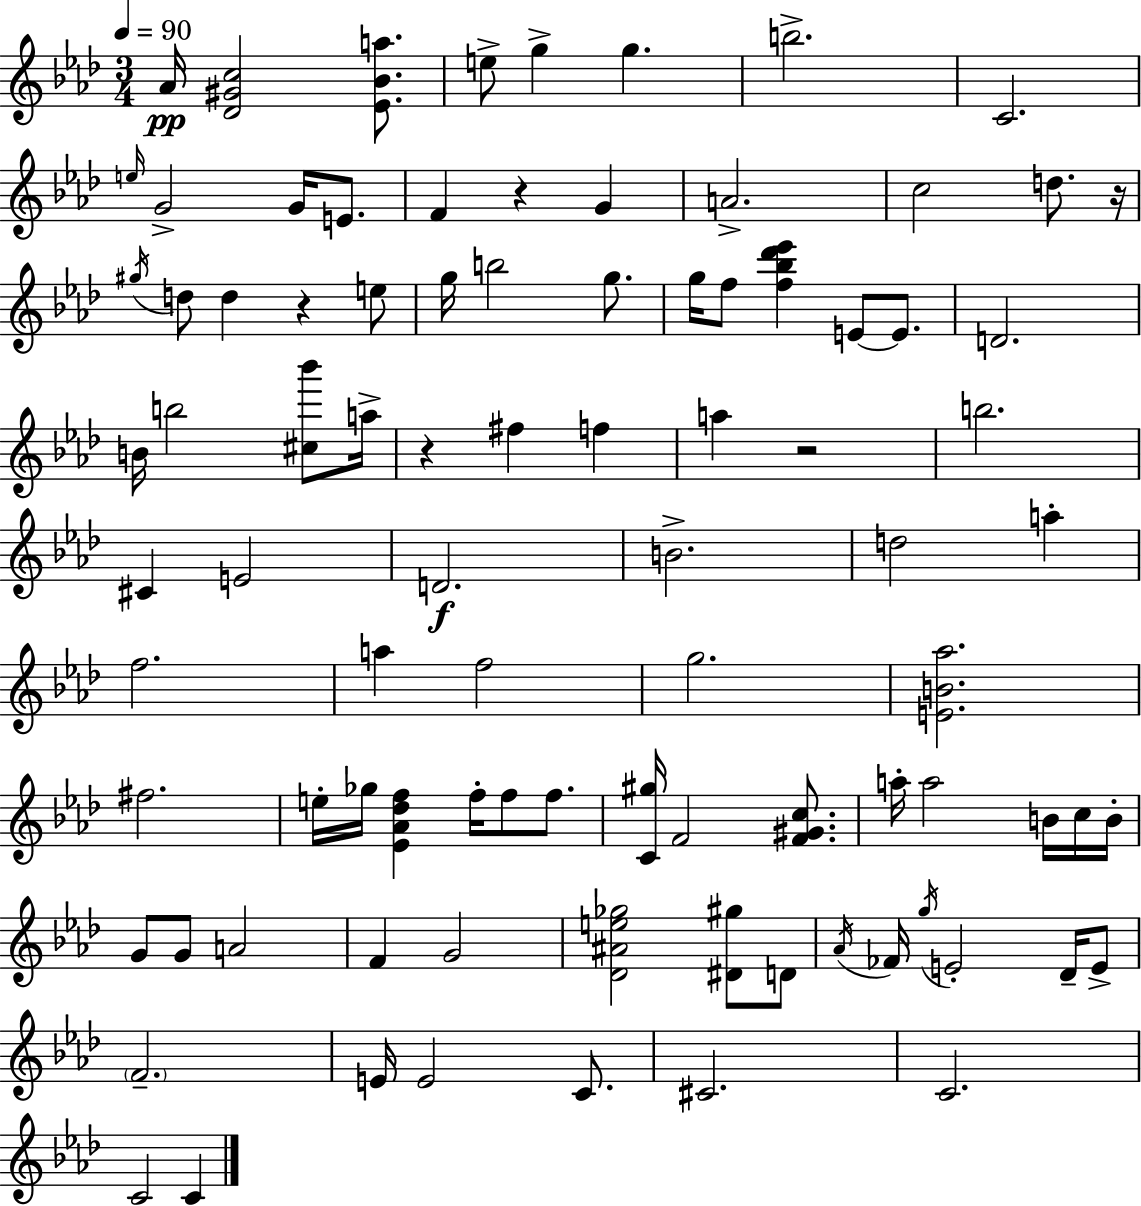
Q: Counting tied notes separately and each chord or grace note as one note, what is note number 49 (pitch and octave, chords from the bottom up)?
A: [E4,B4,Ab5]